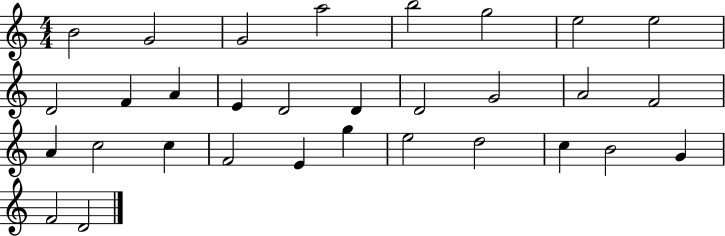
B4/h G4/h G4/h A5/h B5/h G5/h E5/h E5/h D4/h F4/q A4/q E4/q D4/h D4/q D4/h G4/h A4/h F4/h A4/q C5/h C5/q F4/h E4/q G5/q E5/h D5/h C5/q B4/h G4/q F4/h D4/h